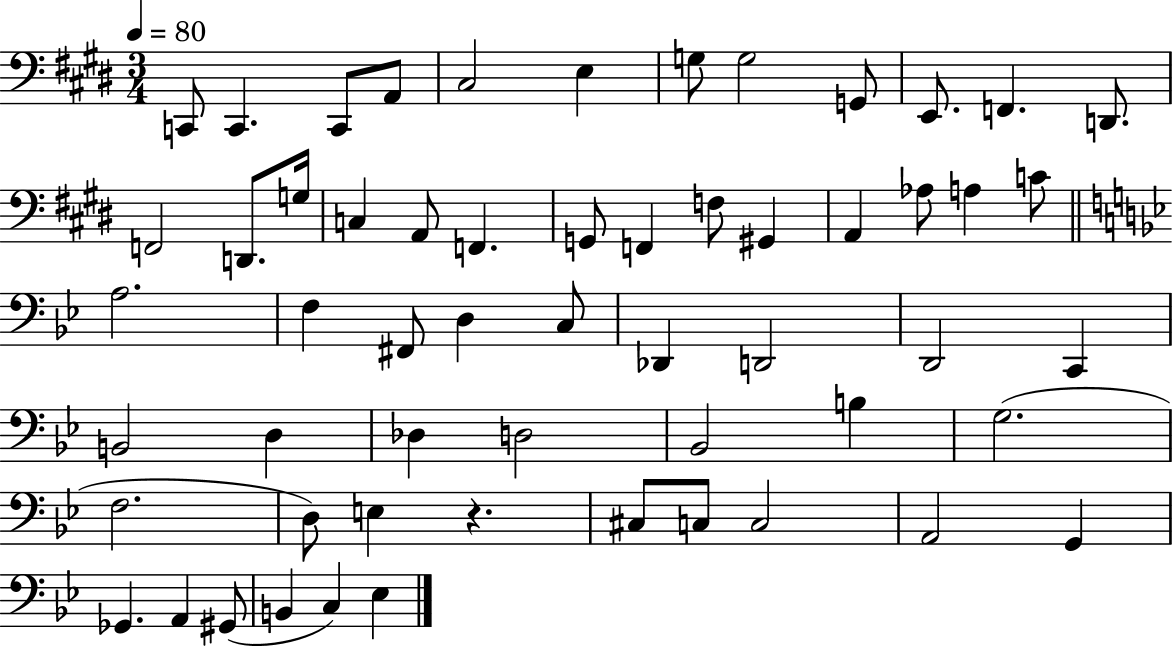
X:1
T:
M:3/4
L:1/8
Q:1/4=80
K:E clef=bass
=C,, =C,,3 =C,, A,, | C,4 E,2 | =G, =G,4 =G,, | E,,3/2 =F,,3 =D,,3/2 |
=F,,4 =D,,3/2 =G,/2 | =C,2 A,, =F,,3 | =G,, =F,,2 =F, ^G,,2 | A,,2 _A, =A,2 =C ||
K:Bb clef=bass
A,6 | F,2 ^F,, D,2 C, | _D,,2 =D,,4 | D,,4 C,,2 |
=B,,4 D,2 | _D,2 =D,4 | B,,4 =B,2 | (G,6 |
F,6 | D,) =E,2 z3 | ^C, =C, =C,4 | A,,4 G,,2 |
_G,,3 A,,2 (^G,, | =B,,2 C,2) E,2 |]